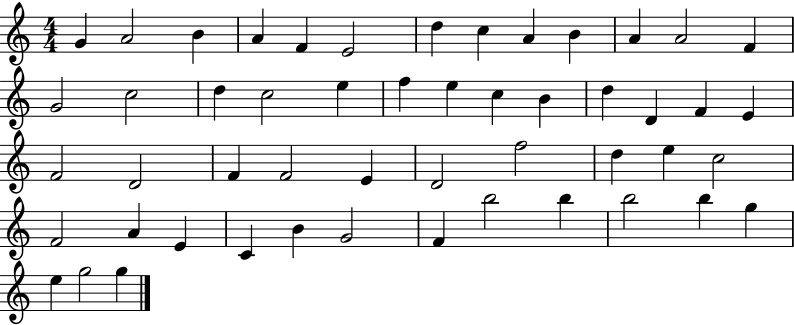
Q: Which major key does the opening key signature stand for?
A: C major